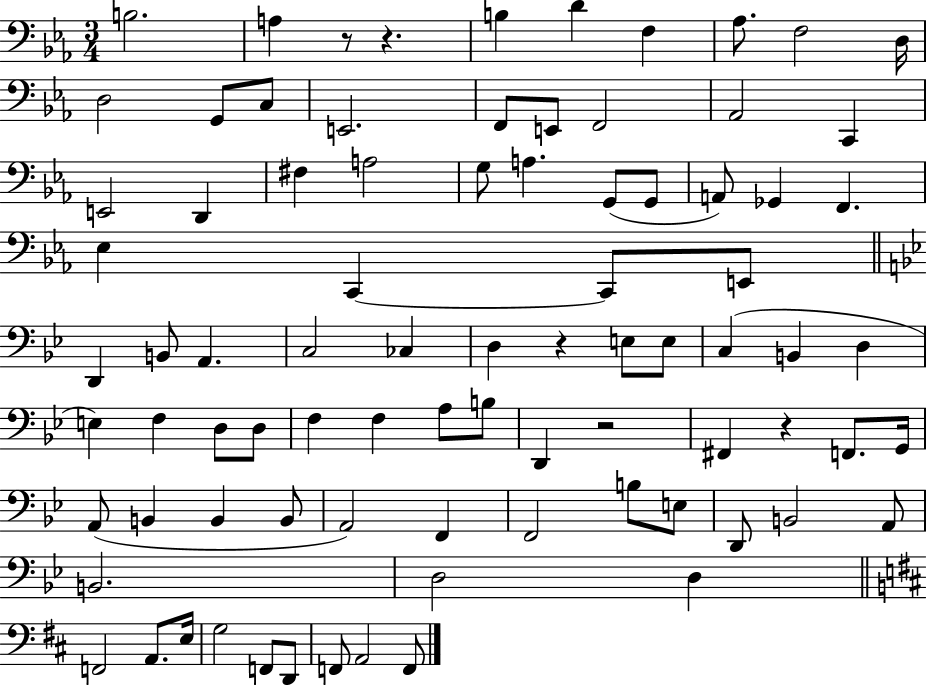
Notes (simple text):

B3/h. A3/q R/e R/q. B3/q D4/q F3/q Ab3/e. F3/h D3/s D3/h G2/e C3/e E2/h. F2/e E2/e F2/h Ab2/h C2/q E2/h D2/q F#3/q A3/h G3/e A3/q. G2/e G2/e A2/e Gb2/q F2/q. Eb3/q C2/q C2/e E2/e D2/q B2/e A2/q. C3/h Cb3/q D3/q R/q E3/e E3/e C3/q B2/q D3/q E3/q F3/q D3/e D3/e F3/q F3/q A3/e B3/e D2/q R/h F#2/q R/q F2/e. G2/s A2/e B2/q B2/q B2/e A2/h F2/q F2/h B3/e E3/e D2/e B2/h A2/e B2/h. D3/h D3/q F2/h A2/e. E3/s G3/h F2/e D2/e F2/e A2/h F2/e